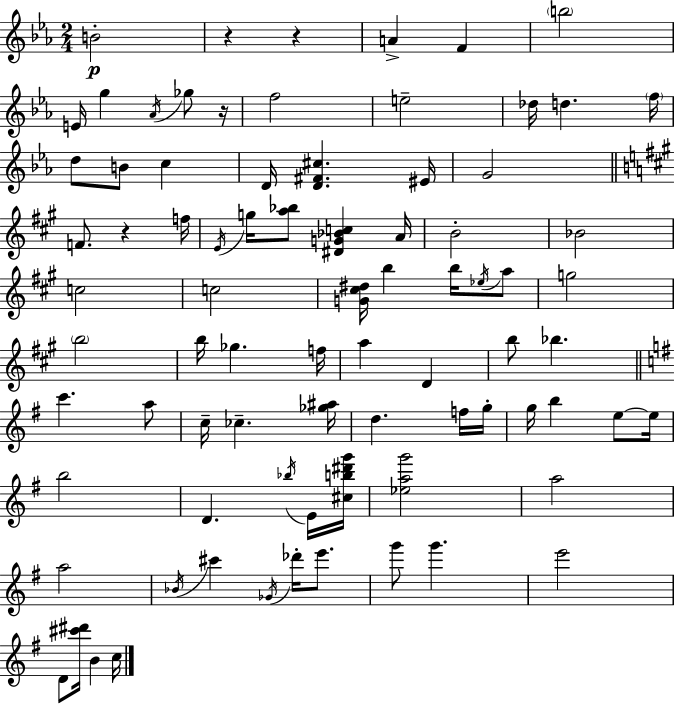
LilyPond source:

{
  \clef treble
  \numericTimeSignature
  \time 2/4
  \key ees \major
  b'2-.\p | r4 r4 | a'4-> f'4 | \parenthesize b''2 | \break e'16 g''4 \acciaccatura { aes'16 } ges''8 r16 | f''2 | e''2-- | des''16 d''4. \parenthesize f''16 | \break d''8 b'8 c''4 | d'16 <d' fis' cis''>4. eis'16 | g'2 | \bar "||" \break \key a \major f'8. r4 f''16 | \acciaccatura { e'16 } g''16 <a'' bes''>8 <dis' g' bes' c''>4 a'16 | b'2-. | bes'2 | \break c''2 | c''2 | <g' cis'' dis''>16 b''4 b''16 \acciaccatura { ees''16 } a''8 | g''2 | \break \parenthesize b''2 | b''16 ges''4. f''16 | a''4 d'4 | b''8 bes''4. | \break \bar "||" \break \key e \minor c'''4. a''8 | c''16-- ces''4.-- <ges'' ais''>16 | d''4. f''16 g''16-. | g''16 b''4 e''8~ e''16 | \break b''2 | d'4. \acciaccatura { bes''16 } e'16 <cis'' b'' dis''' g'''>16 | <ees'' a'' g'''>2 | a''2 | \break a''2 | \acciaccatura { bes'16 } cis'''4 \acciaccatura { ges'16 } des'''16-. e'''8. | g'''8 g'''4. | e'''2 | \break d'8 <cis''' dis'''>16 b'4 c''16 | \bar "|."
}